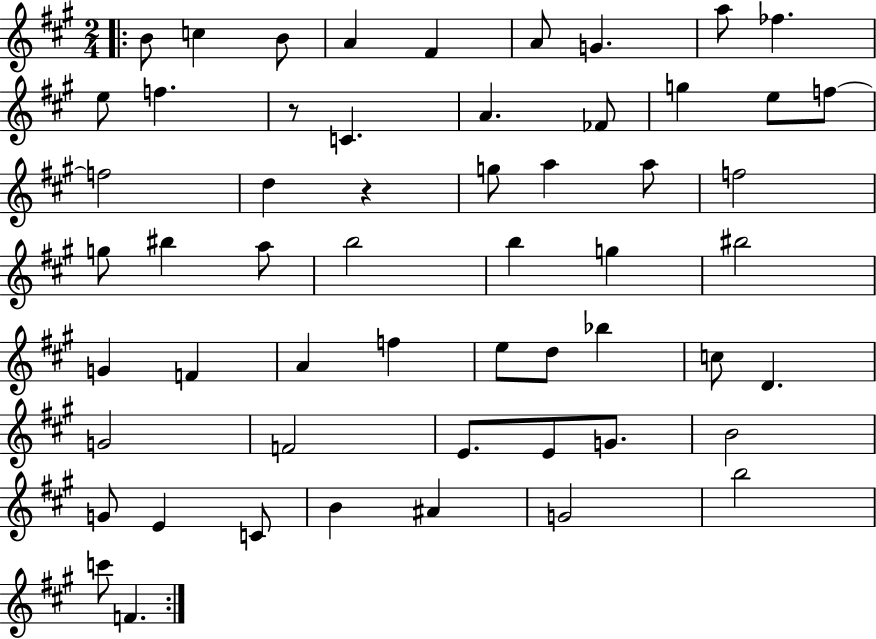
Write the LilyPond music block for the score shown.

{
  \clef treble
  \numericTimeSignature
  \time 2/4
  \key a \major
  \repeat volta 2 { \bar ".|:" b'8 c''4 b'8 | a'4 fis'4 | a'8 g'4. | a''8 fes''4. | \break e''8 f''4. | r8 c'4. | a'4. fes'8 | g''4 e''8 f''8~ | \break f''2 | d''4 r4 | g''8 a''4 a''8 | f''2 | \break g''8 bis''4 a''8 | b''2 | b''4 g''4 | bis''2 | \break g'4 f'4 | a'4 f''4 | e''8 d''8 bes''4 | c''8 d'4. | \break g'2 | f'2 | e'8. e'8 g'8. | b'2 | \break g'8 e'4 c'8 | b'4 ais'4 | g'2 | b''2 | \break c'''8 f'4. | }
}